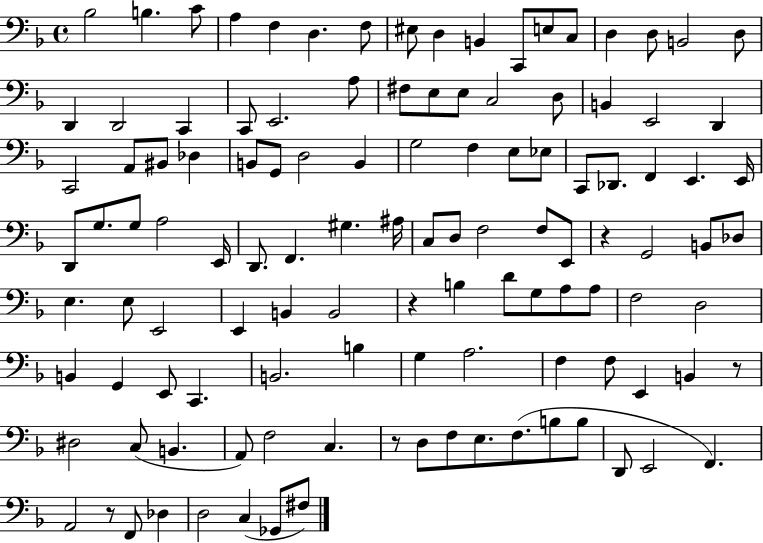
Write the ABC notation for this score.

X:1
T:
M:C
L:1/8
K:F clef=bass
B,4 =B,3 C | A,2 F,2 D,3 F, | ^E, D,2 =B,,2 C,, =E, C, | D,2 D, =B,,4 D, |
D,,2 D,,4 C,,2 | C,, E,,6 A, | ^F, E, E, C,4 D, | =B,,2 E,,4 D,,2 |
C,,4 A,, ^B,, _D,2 | =B,, G,, D,4 =B,,2 | G,4 F,2 E, _E, | C,, _D,,3/2 F,,2 E,,3 E,,/2 |
D,, G,3/2 G, A,4 E,,/2 | D,,3/2 F,,3 ^G,3 ^A,/2 | C, D, F,4 F, E,, | z2 G,,4 =B,, _D, |
E,3 E, E,,4 | E,,2 =B,,2 =B,,4 | z2 =B,2 D G, A, A, | F,4 D,4 |
=B,,2 G,,2 E,, C,,3 | =B,,6 =B,2 | G,2 A,6 | F,2 F, E,,2 =B,,2 z |
^D,4 (C, =B,,3 | A,,) F,4 C,3 | z D, F, E,3/2 (F,3/2 =B, =B, | D,, E,,4 F,,3) |
A,,4 z F,, _D,2 | D,4 (C,2 _G,, ^F,) |]